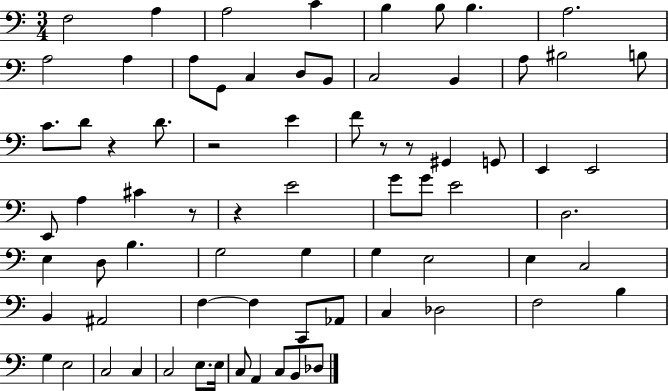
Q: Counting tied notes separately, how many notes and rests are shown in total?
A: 74